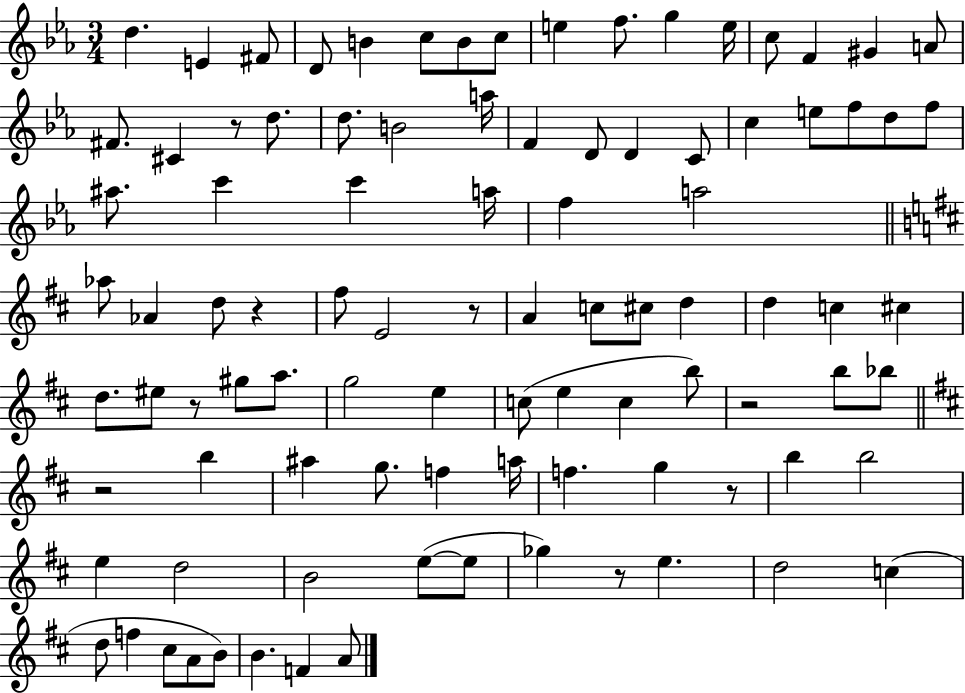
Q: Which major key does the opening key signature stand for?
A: Eb major